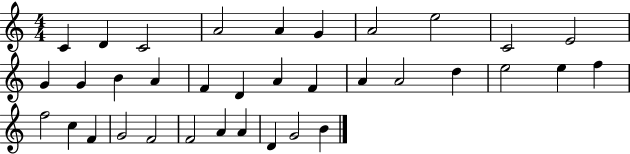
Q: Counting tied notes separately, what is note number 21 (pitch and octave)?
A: D5